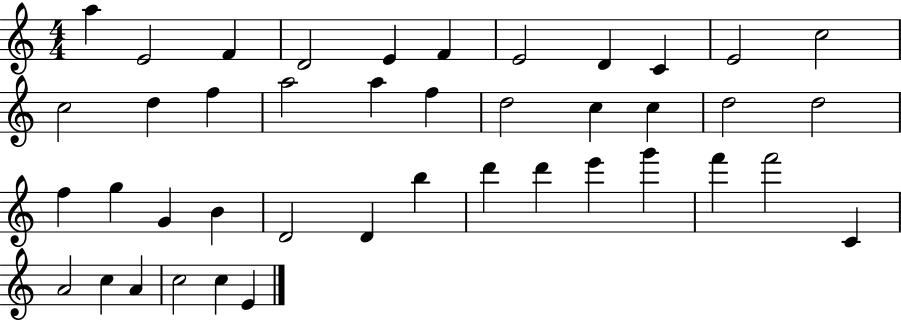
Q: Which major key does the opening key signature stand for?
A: C major